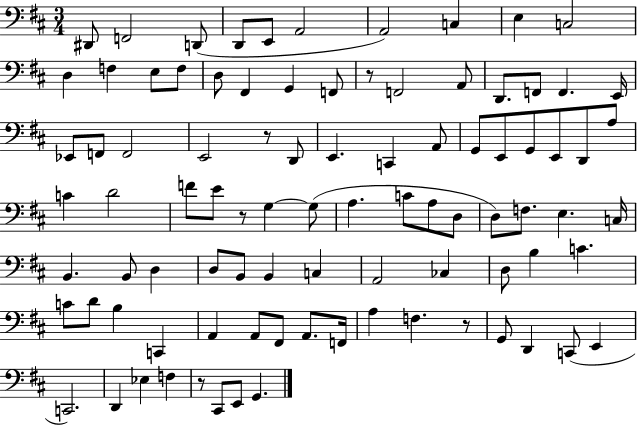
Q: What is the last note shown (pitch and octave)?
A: G2